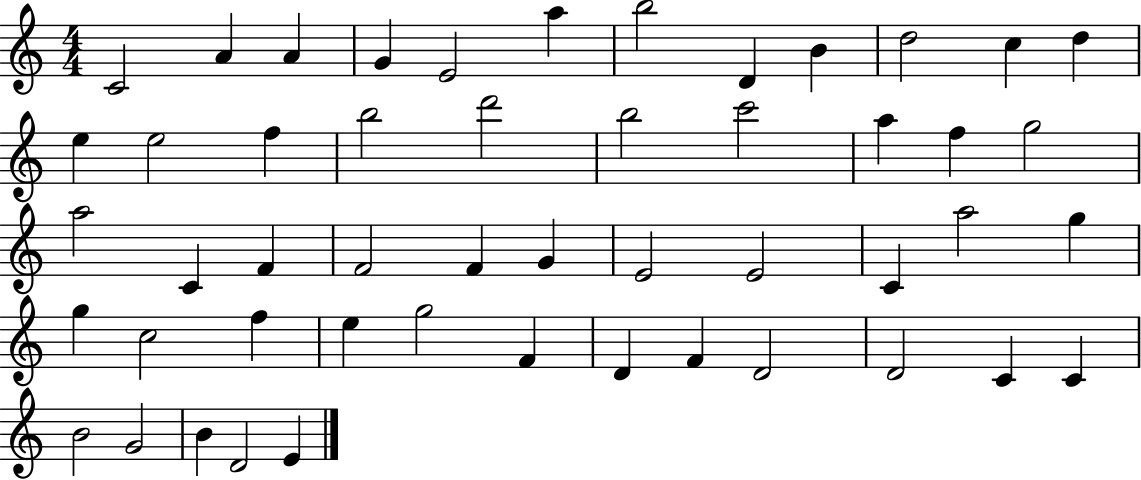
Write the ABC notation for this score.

X:1
T:
M:4/4
L:1/8
K:C
C4 A2 A2 | G2 E4 a2 | b4 D2 B2 | d4 c2 d2 |
e2 e4 f2 | b4 d'4 | b4 c'4 | a2 f2 g4 |
a4 C2 F2 | F4 F2 G2 | E4 E4 | C2 a4 g2 |
g2 c4 f2 | e2 g4 F2 | D2 F2 D4 | D4 C2 C2 |
B4 G4 | B2 D4 E2 |]